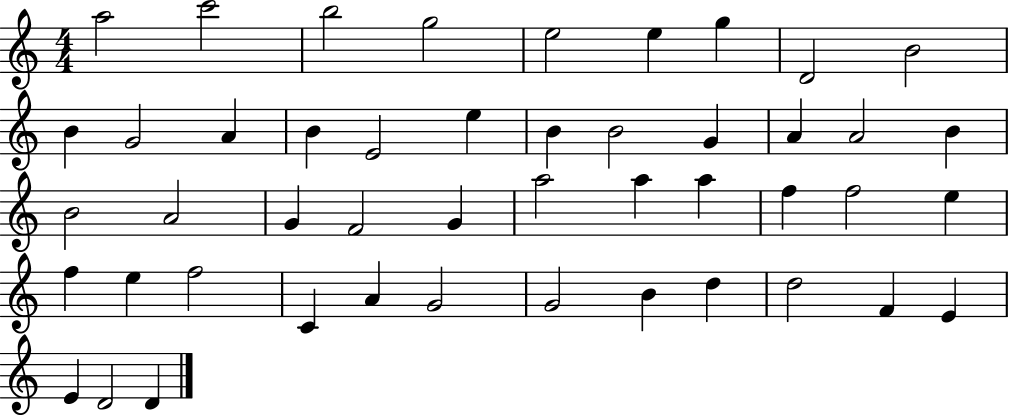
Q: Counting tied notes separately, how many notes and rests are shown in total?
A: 47